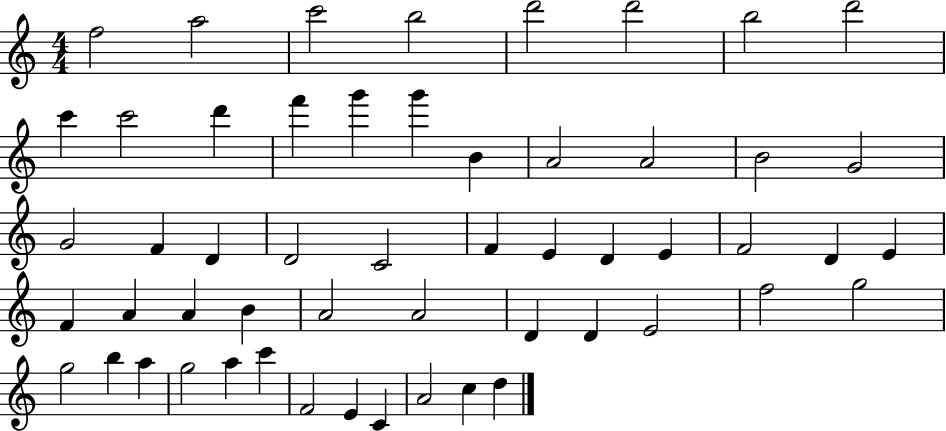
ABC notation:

X:1
T:
M:4/4
L:1/8
K:C
f4 a4 | c'4 b4 | d'4 d'4 | b4 d'4 |
c'2 c'4 d'2 | f'2 g'2 g'2 B2 | A4 A4 | B4 G4 |
G4 F2 D2 | D4 C4 | F2 E2 D2 E2 | F4 D2 E2 |
F2 A2 A2 B2 | A4 A4 | D2 D2 E4 | f4 g4 |
g4 b2 a2 | g4 a2 c'2 | F4 E2 C2 | A4 c2 d2 |]